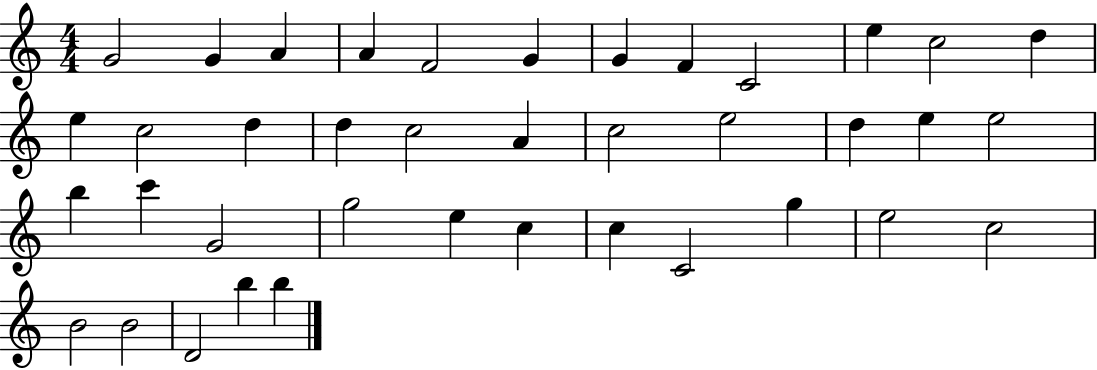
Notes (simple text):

G4/h G4/q A4/q A4/q F4/h G4/q G4/q F4/q C4/h E5/q C5/h D5/q E5/q C5/h D5/q D5/q C5/h A4/q C5/h E5/h D5/q E5/q E5/h B5/q C6/q G4/h G5/h E5/q C5/q C5/q C4/h G5/q E5/h C5/h B4/h B4/h D4/h B5/q B5/q